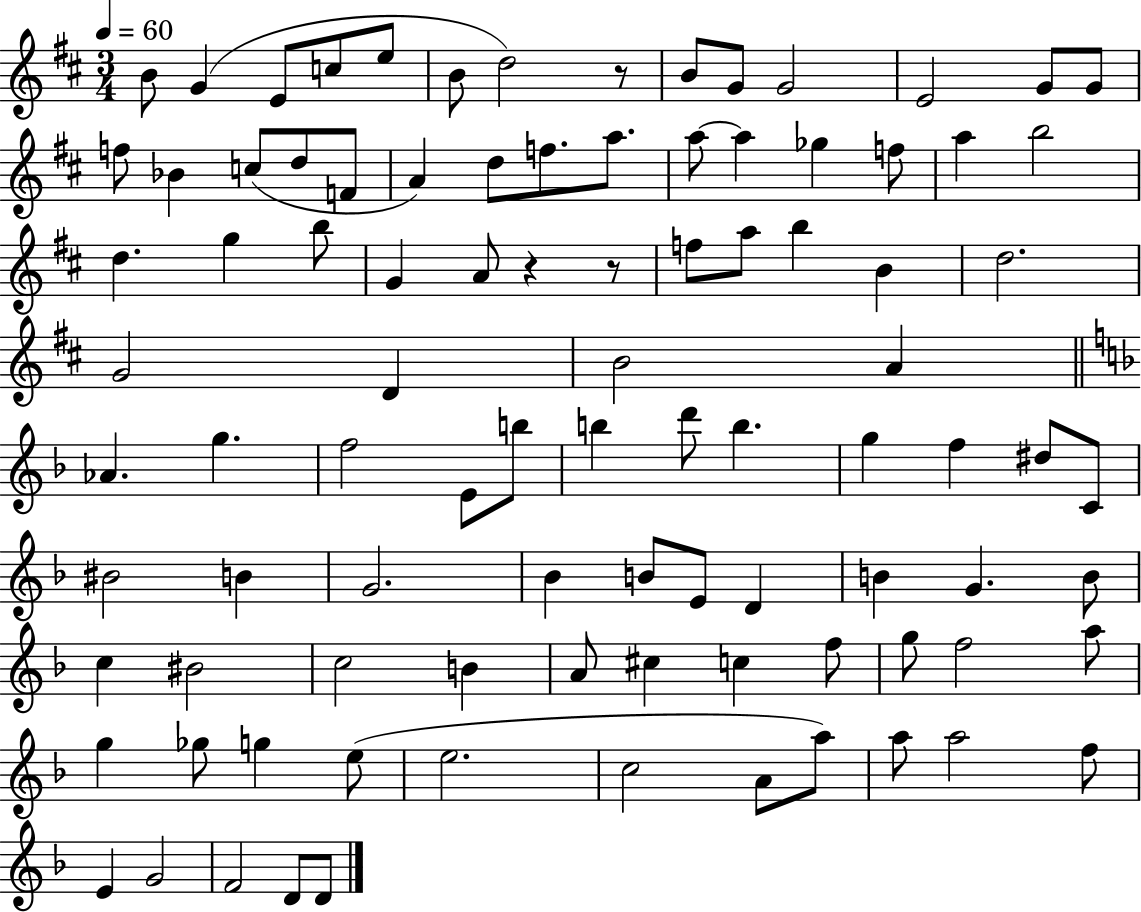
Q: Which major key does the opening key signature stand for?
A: D major